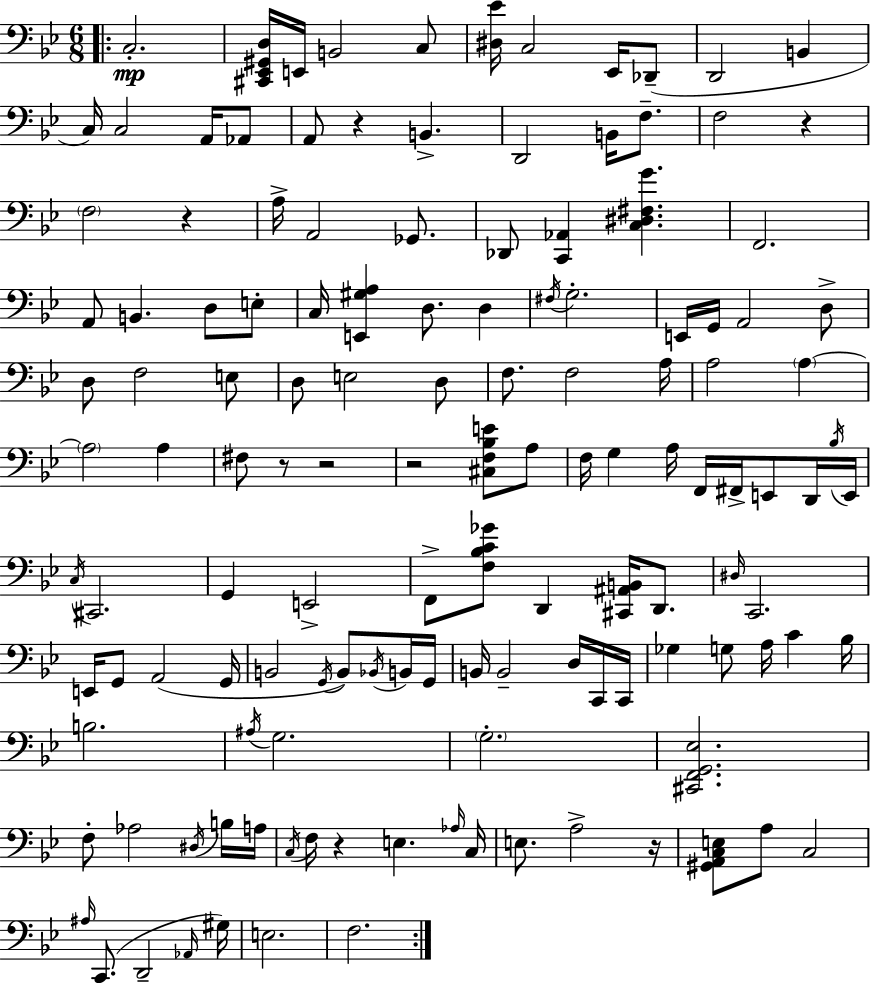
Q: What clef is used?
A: bass